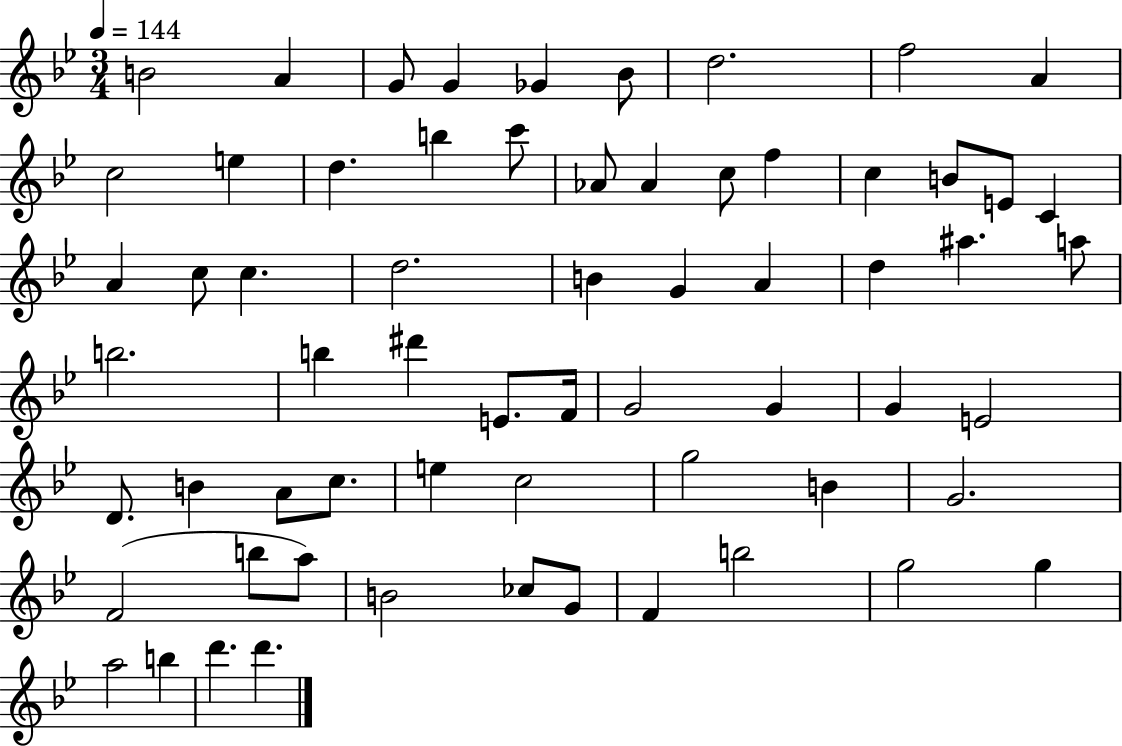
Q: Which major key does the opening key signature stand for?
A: Bb major